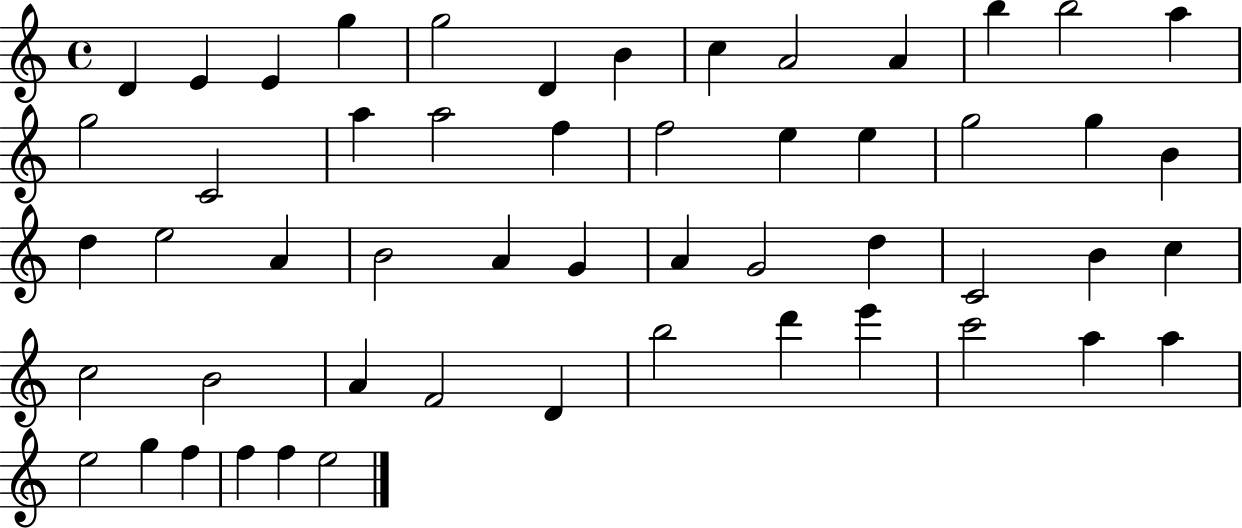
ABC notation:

X:1
T:
M:C
L:1/8
K:C
D2 E2 E2 g2 | g4 D2 B2 | c2 A4 A2 | b2 b4 a2 |
g4 C4 | a2 a4 f2 | f4 e2 e2 | g4 g2 B2 |
d2 e4 A2 | B4 A2 G2 | A2 G4 d2 | C4 B2 c2 |
c4 B4 | A2 F4 D2 | b4 d'2 e'2 | c'4 a2 a2 |
e4 g2 f2 | f2 f2 e4 |]